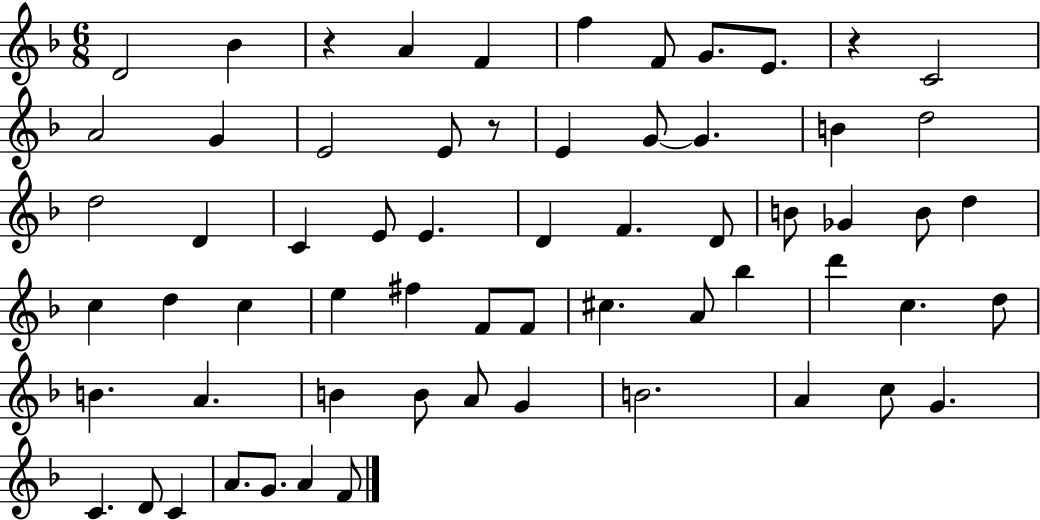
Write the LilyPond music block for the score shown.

{
  \clef treble
  \numericTimeSignature
  \time 6/8
  \key f \major
  d'2 bes'4 | r4 a'4 f'4 | f''4 f'8 g'8. e'8. | r4 c'2 | \break a'2 g'4 | e'2 e'8 r8 | e'4 g'8~ g'4. | b'4 d''2 | \break d''2 d'4 | c'4 e'8 e'4. | d'4 f'4. d'8 | b'8 ges'4 b'8 d''4 | \break c''4 d''4 c''4 | e''4 fis''4 f'8 f'8 | cis''4. a'8 bes''4 | d'''4 c''4. d''8 | \break b'4. a'4. | b'4 b'8 a'8 g'4 | b'2. | a'4 c''8 g'4. | \break c'4. d'8 c'4 | a'8. g'8. a'4 f'8 | \bar "|."
}